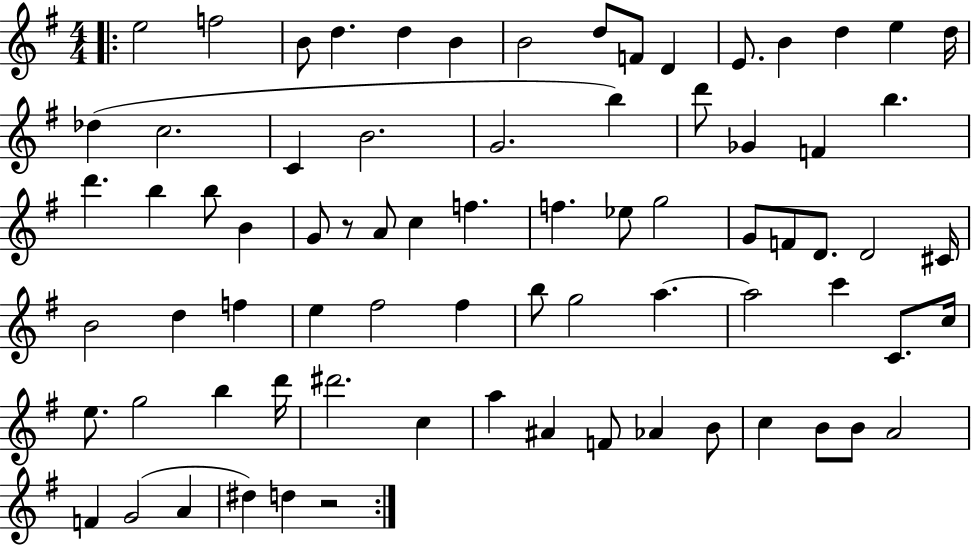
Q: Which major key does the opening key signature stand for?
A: G major